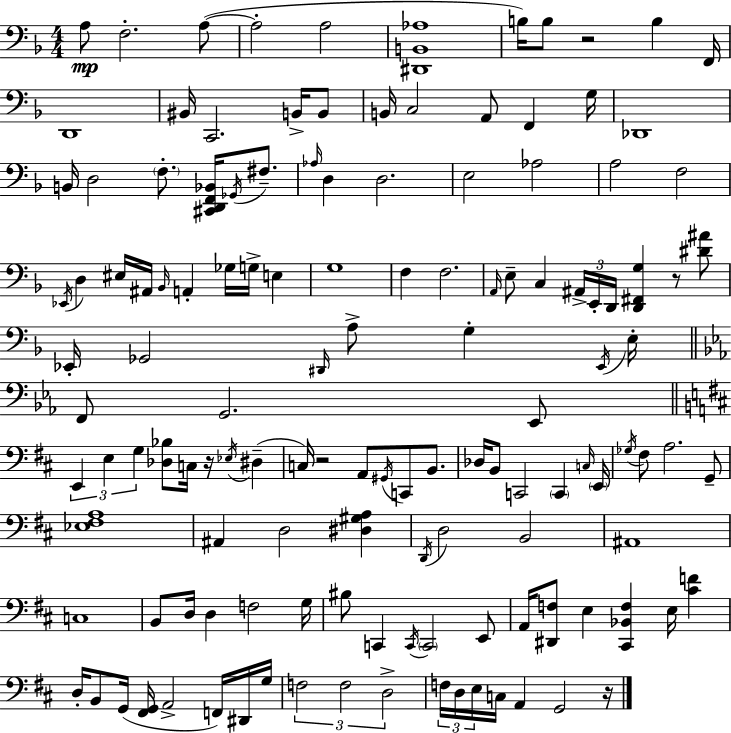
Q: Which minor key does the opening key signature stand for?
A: D minor